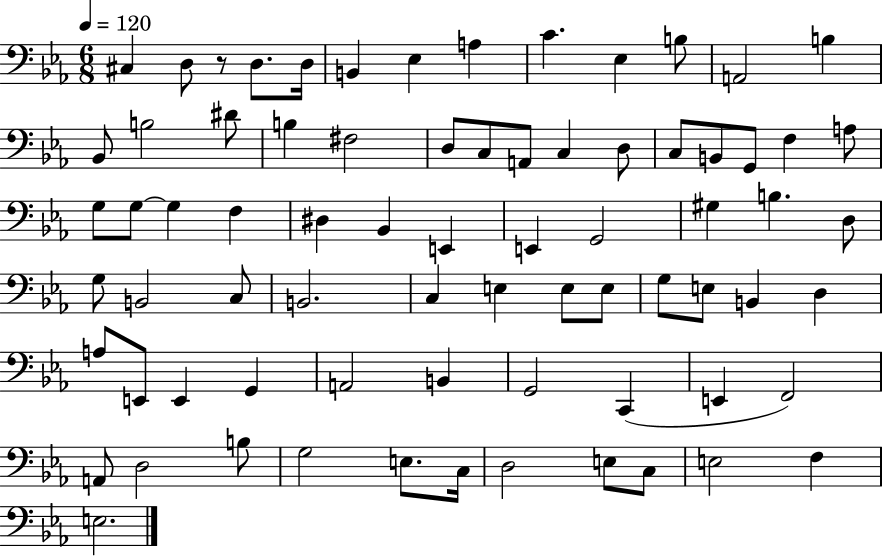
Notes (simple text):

C#3/q D3/e R/e D3/e. D3/s B2/q Eb3/q A3/q C4/q. Eb3/q B3/e A2/h B3/q Bb2/e B3/h D#4/e B3/q F#3/h D3/e C3/e A2/e C3/q D3/e C3/e B2/e G2/e F3/q A3/e G3/e G3/e G3/q F3/q D#3/q Bb2/q E2/q E2/q G2/h G#3/q B3/q. D3/e G3/e B2/h C3/e B2/h. C3/q E3/q E3/e E3/e G3/e E3/e B2/q D3/q A3/e E2/e E2/q G2/q A2/h B2/q G2/h C2/q E2/q F2/h A2/e D3/h B3/e G3/h E3/e. C3/s D3/h E3/e C3/e E3/h F3/q E3/h.